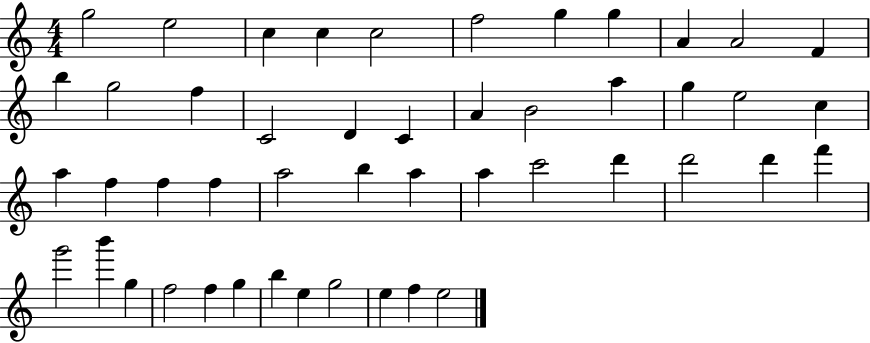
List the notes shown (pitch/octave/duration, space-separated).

G5/h E5/h C5/q C5/q C5/h F5/h G5/q G5/q A4/q A4/h F4/q B5/q G5/h F5/q C4/h D4/q C4/q A4/q B4/h A5/q G5/q E5/h C5/q A5/q F5/q F5/q F5/q A5/h B5/q A5/q A5/q C6/h D6/q D6/h D6/q F6/q G6/h B6/q G5/q F5/h F5/q G5/q B5/q E5/q G5/h E5/q F5/q E5/h